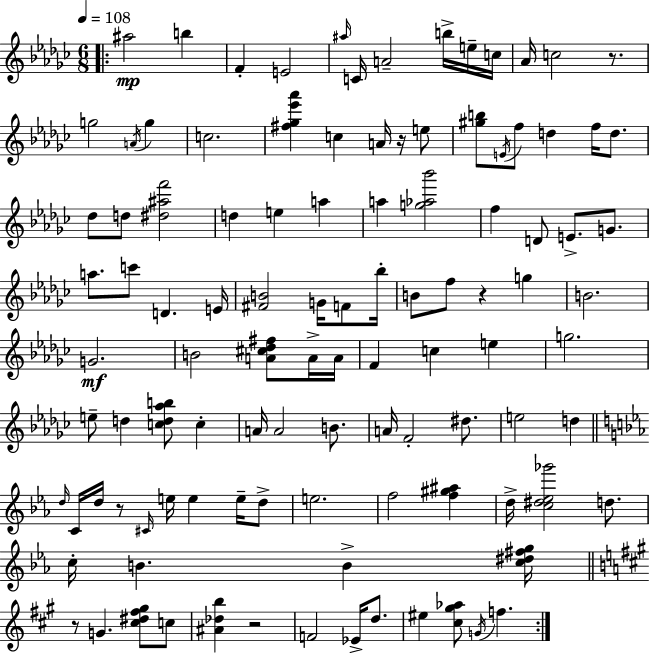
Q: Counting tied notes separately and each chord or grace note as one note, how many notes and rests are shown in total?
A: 106